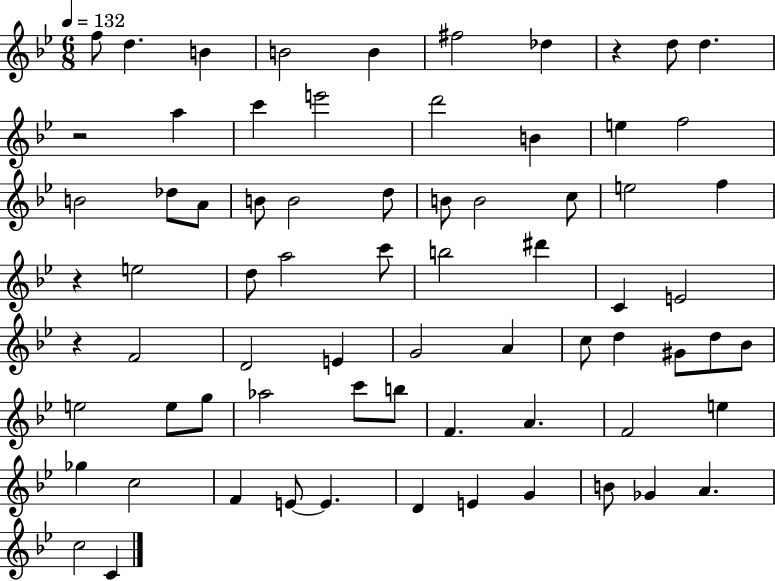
X:1
T:
M:6/8
L:1/8
Q:1/4=132
K:Bb
f d3 =B2 | =B4 =B2 | ^f4 _d2 | z2 d d3 |
z4 a2 | c'2 =e'4 | d'4 =B2 | =e2 f4 |
=B4 _d A | =B =B4 d | =B =B4 c | =e4 f2 |
z2 =e4 | d a4 c' | =b4 ^d'2 | C2 =E4 |
z2 F4 | D4 =E2 | G4 A2 | c d2 ^G d B |
=e4 =e g | _a4 c' =b | F3 A3 | F4 =e2 |
_g2 c4 | F2 =E- =E3 | D2 =E2 G2 | =B _G2 A3 |
c4 C2 |]